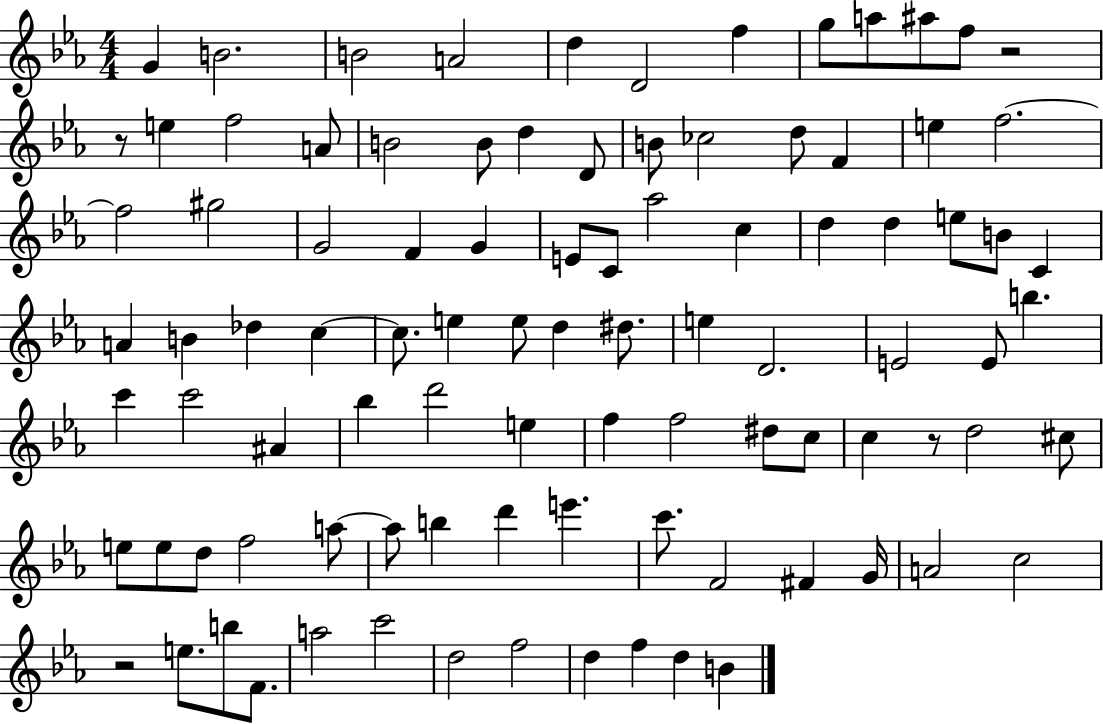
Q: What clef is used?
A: treble